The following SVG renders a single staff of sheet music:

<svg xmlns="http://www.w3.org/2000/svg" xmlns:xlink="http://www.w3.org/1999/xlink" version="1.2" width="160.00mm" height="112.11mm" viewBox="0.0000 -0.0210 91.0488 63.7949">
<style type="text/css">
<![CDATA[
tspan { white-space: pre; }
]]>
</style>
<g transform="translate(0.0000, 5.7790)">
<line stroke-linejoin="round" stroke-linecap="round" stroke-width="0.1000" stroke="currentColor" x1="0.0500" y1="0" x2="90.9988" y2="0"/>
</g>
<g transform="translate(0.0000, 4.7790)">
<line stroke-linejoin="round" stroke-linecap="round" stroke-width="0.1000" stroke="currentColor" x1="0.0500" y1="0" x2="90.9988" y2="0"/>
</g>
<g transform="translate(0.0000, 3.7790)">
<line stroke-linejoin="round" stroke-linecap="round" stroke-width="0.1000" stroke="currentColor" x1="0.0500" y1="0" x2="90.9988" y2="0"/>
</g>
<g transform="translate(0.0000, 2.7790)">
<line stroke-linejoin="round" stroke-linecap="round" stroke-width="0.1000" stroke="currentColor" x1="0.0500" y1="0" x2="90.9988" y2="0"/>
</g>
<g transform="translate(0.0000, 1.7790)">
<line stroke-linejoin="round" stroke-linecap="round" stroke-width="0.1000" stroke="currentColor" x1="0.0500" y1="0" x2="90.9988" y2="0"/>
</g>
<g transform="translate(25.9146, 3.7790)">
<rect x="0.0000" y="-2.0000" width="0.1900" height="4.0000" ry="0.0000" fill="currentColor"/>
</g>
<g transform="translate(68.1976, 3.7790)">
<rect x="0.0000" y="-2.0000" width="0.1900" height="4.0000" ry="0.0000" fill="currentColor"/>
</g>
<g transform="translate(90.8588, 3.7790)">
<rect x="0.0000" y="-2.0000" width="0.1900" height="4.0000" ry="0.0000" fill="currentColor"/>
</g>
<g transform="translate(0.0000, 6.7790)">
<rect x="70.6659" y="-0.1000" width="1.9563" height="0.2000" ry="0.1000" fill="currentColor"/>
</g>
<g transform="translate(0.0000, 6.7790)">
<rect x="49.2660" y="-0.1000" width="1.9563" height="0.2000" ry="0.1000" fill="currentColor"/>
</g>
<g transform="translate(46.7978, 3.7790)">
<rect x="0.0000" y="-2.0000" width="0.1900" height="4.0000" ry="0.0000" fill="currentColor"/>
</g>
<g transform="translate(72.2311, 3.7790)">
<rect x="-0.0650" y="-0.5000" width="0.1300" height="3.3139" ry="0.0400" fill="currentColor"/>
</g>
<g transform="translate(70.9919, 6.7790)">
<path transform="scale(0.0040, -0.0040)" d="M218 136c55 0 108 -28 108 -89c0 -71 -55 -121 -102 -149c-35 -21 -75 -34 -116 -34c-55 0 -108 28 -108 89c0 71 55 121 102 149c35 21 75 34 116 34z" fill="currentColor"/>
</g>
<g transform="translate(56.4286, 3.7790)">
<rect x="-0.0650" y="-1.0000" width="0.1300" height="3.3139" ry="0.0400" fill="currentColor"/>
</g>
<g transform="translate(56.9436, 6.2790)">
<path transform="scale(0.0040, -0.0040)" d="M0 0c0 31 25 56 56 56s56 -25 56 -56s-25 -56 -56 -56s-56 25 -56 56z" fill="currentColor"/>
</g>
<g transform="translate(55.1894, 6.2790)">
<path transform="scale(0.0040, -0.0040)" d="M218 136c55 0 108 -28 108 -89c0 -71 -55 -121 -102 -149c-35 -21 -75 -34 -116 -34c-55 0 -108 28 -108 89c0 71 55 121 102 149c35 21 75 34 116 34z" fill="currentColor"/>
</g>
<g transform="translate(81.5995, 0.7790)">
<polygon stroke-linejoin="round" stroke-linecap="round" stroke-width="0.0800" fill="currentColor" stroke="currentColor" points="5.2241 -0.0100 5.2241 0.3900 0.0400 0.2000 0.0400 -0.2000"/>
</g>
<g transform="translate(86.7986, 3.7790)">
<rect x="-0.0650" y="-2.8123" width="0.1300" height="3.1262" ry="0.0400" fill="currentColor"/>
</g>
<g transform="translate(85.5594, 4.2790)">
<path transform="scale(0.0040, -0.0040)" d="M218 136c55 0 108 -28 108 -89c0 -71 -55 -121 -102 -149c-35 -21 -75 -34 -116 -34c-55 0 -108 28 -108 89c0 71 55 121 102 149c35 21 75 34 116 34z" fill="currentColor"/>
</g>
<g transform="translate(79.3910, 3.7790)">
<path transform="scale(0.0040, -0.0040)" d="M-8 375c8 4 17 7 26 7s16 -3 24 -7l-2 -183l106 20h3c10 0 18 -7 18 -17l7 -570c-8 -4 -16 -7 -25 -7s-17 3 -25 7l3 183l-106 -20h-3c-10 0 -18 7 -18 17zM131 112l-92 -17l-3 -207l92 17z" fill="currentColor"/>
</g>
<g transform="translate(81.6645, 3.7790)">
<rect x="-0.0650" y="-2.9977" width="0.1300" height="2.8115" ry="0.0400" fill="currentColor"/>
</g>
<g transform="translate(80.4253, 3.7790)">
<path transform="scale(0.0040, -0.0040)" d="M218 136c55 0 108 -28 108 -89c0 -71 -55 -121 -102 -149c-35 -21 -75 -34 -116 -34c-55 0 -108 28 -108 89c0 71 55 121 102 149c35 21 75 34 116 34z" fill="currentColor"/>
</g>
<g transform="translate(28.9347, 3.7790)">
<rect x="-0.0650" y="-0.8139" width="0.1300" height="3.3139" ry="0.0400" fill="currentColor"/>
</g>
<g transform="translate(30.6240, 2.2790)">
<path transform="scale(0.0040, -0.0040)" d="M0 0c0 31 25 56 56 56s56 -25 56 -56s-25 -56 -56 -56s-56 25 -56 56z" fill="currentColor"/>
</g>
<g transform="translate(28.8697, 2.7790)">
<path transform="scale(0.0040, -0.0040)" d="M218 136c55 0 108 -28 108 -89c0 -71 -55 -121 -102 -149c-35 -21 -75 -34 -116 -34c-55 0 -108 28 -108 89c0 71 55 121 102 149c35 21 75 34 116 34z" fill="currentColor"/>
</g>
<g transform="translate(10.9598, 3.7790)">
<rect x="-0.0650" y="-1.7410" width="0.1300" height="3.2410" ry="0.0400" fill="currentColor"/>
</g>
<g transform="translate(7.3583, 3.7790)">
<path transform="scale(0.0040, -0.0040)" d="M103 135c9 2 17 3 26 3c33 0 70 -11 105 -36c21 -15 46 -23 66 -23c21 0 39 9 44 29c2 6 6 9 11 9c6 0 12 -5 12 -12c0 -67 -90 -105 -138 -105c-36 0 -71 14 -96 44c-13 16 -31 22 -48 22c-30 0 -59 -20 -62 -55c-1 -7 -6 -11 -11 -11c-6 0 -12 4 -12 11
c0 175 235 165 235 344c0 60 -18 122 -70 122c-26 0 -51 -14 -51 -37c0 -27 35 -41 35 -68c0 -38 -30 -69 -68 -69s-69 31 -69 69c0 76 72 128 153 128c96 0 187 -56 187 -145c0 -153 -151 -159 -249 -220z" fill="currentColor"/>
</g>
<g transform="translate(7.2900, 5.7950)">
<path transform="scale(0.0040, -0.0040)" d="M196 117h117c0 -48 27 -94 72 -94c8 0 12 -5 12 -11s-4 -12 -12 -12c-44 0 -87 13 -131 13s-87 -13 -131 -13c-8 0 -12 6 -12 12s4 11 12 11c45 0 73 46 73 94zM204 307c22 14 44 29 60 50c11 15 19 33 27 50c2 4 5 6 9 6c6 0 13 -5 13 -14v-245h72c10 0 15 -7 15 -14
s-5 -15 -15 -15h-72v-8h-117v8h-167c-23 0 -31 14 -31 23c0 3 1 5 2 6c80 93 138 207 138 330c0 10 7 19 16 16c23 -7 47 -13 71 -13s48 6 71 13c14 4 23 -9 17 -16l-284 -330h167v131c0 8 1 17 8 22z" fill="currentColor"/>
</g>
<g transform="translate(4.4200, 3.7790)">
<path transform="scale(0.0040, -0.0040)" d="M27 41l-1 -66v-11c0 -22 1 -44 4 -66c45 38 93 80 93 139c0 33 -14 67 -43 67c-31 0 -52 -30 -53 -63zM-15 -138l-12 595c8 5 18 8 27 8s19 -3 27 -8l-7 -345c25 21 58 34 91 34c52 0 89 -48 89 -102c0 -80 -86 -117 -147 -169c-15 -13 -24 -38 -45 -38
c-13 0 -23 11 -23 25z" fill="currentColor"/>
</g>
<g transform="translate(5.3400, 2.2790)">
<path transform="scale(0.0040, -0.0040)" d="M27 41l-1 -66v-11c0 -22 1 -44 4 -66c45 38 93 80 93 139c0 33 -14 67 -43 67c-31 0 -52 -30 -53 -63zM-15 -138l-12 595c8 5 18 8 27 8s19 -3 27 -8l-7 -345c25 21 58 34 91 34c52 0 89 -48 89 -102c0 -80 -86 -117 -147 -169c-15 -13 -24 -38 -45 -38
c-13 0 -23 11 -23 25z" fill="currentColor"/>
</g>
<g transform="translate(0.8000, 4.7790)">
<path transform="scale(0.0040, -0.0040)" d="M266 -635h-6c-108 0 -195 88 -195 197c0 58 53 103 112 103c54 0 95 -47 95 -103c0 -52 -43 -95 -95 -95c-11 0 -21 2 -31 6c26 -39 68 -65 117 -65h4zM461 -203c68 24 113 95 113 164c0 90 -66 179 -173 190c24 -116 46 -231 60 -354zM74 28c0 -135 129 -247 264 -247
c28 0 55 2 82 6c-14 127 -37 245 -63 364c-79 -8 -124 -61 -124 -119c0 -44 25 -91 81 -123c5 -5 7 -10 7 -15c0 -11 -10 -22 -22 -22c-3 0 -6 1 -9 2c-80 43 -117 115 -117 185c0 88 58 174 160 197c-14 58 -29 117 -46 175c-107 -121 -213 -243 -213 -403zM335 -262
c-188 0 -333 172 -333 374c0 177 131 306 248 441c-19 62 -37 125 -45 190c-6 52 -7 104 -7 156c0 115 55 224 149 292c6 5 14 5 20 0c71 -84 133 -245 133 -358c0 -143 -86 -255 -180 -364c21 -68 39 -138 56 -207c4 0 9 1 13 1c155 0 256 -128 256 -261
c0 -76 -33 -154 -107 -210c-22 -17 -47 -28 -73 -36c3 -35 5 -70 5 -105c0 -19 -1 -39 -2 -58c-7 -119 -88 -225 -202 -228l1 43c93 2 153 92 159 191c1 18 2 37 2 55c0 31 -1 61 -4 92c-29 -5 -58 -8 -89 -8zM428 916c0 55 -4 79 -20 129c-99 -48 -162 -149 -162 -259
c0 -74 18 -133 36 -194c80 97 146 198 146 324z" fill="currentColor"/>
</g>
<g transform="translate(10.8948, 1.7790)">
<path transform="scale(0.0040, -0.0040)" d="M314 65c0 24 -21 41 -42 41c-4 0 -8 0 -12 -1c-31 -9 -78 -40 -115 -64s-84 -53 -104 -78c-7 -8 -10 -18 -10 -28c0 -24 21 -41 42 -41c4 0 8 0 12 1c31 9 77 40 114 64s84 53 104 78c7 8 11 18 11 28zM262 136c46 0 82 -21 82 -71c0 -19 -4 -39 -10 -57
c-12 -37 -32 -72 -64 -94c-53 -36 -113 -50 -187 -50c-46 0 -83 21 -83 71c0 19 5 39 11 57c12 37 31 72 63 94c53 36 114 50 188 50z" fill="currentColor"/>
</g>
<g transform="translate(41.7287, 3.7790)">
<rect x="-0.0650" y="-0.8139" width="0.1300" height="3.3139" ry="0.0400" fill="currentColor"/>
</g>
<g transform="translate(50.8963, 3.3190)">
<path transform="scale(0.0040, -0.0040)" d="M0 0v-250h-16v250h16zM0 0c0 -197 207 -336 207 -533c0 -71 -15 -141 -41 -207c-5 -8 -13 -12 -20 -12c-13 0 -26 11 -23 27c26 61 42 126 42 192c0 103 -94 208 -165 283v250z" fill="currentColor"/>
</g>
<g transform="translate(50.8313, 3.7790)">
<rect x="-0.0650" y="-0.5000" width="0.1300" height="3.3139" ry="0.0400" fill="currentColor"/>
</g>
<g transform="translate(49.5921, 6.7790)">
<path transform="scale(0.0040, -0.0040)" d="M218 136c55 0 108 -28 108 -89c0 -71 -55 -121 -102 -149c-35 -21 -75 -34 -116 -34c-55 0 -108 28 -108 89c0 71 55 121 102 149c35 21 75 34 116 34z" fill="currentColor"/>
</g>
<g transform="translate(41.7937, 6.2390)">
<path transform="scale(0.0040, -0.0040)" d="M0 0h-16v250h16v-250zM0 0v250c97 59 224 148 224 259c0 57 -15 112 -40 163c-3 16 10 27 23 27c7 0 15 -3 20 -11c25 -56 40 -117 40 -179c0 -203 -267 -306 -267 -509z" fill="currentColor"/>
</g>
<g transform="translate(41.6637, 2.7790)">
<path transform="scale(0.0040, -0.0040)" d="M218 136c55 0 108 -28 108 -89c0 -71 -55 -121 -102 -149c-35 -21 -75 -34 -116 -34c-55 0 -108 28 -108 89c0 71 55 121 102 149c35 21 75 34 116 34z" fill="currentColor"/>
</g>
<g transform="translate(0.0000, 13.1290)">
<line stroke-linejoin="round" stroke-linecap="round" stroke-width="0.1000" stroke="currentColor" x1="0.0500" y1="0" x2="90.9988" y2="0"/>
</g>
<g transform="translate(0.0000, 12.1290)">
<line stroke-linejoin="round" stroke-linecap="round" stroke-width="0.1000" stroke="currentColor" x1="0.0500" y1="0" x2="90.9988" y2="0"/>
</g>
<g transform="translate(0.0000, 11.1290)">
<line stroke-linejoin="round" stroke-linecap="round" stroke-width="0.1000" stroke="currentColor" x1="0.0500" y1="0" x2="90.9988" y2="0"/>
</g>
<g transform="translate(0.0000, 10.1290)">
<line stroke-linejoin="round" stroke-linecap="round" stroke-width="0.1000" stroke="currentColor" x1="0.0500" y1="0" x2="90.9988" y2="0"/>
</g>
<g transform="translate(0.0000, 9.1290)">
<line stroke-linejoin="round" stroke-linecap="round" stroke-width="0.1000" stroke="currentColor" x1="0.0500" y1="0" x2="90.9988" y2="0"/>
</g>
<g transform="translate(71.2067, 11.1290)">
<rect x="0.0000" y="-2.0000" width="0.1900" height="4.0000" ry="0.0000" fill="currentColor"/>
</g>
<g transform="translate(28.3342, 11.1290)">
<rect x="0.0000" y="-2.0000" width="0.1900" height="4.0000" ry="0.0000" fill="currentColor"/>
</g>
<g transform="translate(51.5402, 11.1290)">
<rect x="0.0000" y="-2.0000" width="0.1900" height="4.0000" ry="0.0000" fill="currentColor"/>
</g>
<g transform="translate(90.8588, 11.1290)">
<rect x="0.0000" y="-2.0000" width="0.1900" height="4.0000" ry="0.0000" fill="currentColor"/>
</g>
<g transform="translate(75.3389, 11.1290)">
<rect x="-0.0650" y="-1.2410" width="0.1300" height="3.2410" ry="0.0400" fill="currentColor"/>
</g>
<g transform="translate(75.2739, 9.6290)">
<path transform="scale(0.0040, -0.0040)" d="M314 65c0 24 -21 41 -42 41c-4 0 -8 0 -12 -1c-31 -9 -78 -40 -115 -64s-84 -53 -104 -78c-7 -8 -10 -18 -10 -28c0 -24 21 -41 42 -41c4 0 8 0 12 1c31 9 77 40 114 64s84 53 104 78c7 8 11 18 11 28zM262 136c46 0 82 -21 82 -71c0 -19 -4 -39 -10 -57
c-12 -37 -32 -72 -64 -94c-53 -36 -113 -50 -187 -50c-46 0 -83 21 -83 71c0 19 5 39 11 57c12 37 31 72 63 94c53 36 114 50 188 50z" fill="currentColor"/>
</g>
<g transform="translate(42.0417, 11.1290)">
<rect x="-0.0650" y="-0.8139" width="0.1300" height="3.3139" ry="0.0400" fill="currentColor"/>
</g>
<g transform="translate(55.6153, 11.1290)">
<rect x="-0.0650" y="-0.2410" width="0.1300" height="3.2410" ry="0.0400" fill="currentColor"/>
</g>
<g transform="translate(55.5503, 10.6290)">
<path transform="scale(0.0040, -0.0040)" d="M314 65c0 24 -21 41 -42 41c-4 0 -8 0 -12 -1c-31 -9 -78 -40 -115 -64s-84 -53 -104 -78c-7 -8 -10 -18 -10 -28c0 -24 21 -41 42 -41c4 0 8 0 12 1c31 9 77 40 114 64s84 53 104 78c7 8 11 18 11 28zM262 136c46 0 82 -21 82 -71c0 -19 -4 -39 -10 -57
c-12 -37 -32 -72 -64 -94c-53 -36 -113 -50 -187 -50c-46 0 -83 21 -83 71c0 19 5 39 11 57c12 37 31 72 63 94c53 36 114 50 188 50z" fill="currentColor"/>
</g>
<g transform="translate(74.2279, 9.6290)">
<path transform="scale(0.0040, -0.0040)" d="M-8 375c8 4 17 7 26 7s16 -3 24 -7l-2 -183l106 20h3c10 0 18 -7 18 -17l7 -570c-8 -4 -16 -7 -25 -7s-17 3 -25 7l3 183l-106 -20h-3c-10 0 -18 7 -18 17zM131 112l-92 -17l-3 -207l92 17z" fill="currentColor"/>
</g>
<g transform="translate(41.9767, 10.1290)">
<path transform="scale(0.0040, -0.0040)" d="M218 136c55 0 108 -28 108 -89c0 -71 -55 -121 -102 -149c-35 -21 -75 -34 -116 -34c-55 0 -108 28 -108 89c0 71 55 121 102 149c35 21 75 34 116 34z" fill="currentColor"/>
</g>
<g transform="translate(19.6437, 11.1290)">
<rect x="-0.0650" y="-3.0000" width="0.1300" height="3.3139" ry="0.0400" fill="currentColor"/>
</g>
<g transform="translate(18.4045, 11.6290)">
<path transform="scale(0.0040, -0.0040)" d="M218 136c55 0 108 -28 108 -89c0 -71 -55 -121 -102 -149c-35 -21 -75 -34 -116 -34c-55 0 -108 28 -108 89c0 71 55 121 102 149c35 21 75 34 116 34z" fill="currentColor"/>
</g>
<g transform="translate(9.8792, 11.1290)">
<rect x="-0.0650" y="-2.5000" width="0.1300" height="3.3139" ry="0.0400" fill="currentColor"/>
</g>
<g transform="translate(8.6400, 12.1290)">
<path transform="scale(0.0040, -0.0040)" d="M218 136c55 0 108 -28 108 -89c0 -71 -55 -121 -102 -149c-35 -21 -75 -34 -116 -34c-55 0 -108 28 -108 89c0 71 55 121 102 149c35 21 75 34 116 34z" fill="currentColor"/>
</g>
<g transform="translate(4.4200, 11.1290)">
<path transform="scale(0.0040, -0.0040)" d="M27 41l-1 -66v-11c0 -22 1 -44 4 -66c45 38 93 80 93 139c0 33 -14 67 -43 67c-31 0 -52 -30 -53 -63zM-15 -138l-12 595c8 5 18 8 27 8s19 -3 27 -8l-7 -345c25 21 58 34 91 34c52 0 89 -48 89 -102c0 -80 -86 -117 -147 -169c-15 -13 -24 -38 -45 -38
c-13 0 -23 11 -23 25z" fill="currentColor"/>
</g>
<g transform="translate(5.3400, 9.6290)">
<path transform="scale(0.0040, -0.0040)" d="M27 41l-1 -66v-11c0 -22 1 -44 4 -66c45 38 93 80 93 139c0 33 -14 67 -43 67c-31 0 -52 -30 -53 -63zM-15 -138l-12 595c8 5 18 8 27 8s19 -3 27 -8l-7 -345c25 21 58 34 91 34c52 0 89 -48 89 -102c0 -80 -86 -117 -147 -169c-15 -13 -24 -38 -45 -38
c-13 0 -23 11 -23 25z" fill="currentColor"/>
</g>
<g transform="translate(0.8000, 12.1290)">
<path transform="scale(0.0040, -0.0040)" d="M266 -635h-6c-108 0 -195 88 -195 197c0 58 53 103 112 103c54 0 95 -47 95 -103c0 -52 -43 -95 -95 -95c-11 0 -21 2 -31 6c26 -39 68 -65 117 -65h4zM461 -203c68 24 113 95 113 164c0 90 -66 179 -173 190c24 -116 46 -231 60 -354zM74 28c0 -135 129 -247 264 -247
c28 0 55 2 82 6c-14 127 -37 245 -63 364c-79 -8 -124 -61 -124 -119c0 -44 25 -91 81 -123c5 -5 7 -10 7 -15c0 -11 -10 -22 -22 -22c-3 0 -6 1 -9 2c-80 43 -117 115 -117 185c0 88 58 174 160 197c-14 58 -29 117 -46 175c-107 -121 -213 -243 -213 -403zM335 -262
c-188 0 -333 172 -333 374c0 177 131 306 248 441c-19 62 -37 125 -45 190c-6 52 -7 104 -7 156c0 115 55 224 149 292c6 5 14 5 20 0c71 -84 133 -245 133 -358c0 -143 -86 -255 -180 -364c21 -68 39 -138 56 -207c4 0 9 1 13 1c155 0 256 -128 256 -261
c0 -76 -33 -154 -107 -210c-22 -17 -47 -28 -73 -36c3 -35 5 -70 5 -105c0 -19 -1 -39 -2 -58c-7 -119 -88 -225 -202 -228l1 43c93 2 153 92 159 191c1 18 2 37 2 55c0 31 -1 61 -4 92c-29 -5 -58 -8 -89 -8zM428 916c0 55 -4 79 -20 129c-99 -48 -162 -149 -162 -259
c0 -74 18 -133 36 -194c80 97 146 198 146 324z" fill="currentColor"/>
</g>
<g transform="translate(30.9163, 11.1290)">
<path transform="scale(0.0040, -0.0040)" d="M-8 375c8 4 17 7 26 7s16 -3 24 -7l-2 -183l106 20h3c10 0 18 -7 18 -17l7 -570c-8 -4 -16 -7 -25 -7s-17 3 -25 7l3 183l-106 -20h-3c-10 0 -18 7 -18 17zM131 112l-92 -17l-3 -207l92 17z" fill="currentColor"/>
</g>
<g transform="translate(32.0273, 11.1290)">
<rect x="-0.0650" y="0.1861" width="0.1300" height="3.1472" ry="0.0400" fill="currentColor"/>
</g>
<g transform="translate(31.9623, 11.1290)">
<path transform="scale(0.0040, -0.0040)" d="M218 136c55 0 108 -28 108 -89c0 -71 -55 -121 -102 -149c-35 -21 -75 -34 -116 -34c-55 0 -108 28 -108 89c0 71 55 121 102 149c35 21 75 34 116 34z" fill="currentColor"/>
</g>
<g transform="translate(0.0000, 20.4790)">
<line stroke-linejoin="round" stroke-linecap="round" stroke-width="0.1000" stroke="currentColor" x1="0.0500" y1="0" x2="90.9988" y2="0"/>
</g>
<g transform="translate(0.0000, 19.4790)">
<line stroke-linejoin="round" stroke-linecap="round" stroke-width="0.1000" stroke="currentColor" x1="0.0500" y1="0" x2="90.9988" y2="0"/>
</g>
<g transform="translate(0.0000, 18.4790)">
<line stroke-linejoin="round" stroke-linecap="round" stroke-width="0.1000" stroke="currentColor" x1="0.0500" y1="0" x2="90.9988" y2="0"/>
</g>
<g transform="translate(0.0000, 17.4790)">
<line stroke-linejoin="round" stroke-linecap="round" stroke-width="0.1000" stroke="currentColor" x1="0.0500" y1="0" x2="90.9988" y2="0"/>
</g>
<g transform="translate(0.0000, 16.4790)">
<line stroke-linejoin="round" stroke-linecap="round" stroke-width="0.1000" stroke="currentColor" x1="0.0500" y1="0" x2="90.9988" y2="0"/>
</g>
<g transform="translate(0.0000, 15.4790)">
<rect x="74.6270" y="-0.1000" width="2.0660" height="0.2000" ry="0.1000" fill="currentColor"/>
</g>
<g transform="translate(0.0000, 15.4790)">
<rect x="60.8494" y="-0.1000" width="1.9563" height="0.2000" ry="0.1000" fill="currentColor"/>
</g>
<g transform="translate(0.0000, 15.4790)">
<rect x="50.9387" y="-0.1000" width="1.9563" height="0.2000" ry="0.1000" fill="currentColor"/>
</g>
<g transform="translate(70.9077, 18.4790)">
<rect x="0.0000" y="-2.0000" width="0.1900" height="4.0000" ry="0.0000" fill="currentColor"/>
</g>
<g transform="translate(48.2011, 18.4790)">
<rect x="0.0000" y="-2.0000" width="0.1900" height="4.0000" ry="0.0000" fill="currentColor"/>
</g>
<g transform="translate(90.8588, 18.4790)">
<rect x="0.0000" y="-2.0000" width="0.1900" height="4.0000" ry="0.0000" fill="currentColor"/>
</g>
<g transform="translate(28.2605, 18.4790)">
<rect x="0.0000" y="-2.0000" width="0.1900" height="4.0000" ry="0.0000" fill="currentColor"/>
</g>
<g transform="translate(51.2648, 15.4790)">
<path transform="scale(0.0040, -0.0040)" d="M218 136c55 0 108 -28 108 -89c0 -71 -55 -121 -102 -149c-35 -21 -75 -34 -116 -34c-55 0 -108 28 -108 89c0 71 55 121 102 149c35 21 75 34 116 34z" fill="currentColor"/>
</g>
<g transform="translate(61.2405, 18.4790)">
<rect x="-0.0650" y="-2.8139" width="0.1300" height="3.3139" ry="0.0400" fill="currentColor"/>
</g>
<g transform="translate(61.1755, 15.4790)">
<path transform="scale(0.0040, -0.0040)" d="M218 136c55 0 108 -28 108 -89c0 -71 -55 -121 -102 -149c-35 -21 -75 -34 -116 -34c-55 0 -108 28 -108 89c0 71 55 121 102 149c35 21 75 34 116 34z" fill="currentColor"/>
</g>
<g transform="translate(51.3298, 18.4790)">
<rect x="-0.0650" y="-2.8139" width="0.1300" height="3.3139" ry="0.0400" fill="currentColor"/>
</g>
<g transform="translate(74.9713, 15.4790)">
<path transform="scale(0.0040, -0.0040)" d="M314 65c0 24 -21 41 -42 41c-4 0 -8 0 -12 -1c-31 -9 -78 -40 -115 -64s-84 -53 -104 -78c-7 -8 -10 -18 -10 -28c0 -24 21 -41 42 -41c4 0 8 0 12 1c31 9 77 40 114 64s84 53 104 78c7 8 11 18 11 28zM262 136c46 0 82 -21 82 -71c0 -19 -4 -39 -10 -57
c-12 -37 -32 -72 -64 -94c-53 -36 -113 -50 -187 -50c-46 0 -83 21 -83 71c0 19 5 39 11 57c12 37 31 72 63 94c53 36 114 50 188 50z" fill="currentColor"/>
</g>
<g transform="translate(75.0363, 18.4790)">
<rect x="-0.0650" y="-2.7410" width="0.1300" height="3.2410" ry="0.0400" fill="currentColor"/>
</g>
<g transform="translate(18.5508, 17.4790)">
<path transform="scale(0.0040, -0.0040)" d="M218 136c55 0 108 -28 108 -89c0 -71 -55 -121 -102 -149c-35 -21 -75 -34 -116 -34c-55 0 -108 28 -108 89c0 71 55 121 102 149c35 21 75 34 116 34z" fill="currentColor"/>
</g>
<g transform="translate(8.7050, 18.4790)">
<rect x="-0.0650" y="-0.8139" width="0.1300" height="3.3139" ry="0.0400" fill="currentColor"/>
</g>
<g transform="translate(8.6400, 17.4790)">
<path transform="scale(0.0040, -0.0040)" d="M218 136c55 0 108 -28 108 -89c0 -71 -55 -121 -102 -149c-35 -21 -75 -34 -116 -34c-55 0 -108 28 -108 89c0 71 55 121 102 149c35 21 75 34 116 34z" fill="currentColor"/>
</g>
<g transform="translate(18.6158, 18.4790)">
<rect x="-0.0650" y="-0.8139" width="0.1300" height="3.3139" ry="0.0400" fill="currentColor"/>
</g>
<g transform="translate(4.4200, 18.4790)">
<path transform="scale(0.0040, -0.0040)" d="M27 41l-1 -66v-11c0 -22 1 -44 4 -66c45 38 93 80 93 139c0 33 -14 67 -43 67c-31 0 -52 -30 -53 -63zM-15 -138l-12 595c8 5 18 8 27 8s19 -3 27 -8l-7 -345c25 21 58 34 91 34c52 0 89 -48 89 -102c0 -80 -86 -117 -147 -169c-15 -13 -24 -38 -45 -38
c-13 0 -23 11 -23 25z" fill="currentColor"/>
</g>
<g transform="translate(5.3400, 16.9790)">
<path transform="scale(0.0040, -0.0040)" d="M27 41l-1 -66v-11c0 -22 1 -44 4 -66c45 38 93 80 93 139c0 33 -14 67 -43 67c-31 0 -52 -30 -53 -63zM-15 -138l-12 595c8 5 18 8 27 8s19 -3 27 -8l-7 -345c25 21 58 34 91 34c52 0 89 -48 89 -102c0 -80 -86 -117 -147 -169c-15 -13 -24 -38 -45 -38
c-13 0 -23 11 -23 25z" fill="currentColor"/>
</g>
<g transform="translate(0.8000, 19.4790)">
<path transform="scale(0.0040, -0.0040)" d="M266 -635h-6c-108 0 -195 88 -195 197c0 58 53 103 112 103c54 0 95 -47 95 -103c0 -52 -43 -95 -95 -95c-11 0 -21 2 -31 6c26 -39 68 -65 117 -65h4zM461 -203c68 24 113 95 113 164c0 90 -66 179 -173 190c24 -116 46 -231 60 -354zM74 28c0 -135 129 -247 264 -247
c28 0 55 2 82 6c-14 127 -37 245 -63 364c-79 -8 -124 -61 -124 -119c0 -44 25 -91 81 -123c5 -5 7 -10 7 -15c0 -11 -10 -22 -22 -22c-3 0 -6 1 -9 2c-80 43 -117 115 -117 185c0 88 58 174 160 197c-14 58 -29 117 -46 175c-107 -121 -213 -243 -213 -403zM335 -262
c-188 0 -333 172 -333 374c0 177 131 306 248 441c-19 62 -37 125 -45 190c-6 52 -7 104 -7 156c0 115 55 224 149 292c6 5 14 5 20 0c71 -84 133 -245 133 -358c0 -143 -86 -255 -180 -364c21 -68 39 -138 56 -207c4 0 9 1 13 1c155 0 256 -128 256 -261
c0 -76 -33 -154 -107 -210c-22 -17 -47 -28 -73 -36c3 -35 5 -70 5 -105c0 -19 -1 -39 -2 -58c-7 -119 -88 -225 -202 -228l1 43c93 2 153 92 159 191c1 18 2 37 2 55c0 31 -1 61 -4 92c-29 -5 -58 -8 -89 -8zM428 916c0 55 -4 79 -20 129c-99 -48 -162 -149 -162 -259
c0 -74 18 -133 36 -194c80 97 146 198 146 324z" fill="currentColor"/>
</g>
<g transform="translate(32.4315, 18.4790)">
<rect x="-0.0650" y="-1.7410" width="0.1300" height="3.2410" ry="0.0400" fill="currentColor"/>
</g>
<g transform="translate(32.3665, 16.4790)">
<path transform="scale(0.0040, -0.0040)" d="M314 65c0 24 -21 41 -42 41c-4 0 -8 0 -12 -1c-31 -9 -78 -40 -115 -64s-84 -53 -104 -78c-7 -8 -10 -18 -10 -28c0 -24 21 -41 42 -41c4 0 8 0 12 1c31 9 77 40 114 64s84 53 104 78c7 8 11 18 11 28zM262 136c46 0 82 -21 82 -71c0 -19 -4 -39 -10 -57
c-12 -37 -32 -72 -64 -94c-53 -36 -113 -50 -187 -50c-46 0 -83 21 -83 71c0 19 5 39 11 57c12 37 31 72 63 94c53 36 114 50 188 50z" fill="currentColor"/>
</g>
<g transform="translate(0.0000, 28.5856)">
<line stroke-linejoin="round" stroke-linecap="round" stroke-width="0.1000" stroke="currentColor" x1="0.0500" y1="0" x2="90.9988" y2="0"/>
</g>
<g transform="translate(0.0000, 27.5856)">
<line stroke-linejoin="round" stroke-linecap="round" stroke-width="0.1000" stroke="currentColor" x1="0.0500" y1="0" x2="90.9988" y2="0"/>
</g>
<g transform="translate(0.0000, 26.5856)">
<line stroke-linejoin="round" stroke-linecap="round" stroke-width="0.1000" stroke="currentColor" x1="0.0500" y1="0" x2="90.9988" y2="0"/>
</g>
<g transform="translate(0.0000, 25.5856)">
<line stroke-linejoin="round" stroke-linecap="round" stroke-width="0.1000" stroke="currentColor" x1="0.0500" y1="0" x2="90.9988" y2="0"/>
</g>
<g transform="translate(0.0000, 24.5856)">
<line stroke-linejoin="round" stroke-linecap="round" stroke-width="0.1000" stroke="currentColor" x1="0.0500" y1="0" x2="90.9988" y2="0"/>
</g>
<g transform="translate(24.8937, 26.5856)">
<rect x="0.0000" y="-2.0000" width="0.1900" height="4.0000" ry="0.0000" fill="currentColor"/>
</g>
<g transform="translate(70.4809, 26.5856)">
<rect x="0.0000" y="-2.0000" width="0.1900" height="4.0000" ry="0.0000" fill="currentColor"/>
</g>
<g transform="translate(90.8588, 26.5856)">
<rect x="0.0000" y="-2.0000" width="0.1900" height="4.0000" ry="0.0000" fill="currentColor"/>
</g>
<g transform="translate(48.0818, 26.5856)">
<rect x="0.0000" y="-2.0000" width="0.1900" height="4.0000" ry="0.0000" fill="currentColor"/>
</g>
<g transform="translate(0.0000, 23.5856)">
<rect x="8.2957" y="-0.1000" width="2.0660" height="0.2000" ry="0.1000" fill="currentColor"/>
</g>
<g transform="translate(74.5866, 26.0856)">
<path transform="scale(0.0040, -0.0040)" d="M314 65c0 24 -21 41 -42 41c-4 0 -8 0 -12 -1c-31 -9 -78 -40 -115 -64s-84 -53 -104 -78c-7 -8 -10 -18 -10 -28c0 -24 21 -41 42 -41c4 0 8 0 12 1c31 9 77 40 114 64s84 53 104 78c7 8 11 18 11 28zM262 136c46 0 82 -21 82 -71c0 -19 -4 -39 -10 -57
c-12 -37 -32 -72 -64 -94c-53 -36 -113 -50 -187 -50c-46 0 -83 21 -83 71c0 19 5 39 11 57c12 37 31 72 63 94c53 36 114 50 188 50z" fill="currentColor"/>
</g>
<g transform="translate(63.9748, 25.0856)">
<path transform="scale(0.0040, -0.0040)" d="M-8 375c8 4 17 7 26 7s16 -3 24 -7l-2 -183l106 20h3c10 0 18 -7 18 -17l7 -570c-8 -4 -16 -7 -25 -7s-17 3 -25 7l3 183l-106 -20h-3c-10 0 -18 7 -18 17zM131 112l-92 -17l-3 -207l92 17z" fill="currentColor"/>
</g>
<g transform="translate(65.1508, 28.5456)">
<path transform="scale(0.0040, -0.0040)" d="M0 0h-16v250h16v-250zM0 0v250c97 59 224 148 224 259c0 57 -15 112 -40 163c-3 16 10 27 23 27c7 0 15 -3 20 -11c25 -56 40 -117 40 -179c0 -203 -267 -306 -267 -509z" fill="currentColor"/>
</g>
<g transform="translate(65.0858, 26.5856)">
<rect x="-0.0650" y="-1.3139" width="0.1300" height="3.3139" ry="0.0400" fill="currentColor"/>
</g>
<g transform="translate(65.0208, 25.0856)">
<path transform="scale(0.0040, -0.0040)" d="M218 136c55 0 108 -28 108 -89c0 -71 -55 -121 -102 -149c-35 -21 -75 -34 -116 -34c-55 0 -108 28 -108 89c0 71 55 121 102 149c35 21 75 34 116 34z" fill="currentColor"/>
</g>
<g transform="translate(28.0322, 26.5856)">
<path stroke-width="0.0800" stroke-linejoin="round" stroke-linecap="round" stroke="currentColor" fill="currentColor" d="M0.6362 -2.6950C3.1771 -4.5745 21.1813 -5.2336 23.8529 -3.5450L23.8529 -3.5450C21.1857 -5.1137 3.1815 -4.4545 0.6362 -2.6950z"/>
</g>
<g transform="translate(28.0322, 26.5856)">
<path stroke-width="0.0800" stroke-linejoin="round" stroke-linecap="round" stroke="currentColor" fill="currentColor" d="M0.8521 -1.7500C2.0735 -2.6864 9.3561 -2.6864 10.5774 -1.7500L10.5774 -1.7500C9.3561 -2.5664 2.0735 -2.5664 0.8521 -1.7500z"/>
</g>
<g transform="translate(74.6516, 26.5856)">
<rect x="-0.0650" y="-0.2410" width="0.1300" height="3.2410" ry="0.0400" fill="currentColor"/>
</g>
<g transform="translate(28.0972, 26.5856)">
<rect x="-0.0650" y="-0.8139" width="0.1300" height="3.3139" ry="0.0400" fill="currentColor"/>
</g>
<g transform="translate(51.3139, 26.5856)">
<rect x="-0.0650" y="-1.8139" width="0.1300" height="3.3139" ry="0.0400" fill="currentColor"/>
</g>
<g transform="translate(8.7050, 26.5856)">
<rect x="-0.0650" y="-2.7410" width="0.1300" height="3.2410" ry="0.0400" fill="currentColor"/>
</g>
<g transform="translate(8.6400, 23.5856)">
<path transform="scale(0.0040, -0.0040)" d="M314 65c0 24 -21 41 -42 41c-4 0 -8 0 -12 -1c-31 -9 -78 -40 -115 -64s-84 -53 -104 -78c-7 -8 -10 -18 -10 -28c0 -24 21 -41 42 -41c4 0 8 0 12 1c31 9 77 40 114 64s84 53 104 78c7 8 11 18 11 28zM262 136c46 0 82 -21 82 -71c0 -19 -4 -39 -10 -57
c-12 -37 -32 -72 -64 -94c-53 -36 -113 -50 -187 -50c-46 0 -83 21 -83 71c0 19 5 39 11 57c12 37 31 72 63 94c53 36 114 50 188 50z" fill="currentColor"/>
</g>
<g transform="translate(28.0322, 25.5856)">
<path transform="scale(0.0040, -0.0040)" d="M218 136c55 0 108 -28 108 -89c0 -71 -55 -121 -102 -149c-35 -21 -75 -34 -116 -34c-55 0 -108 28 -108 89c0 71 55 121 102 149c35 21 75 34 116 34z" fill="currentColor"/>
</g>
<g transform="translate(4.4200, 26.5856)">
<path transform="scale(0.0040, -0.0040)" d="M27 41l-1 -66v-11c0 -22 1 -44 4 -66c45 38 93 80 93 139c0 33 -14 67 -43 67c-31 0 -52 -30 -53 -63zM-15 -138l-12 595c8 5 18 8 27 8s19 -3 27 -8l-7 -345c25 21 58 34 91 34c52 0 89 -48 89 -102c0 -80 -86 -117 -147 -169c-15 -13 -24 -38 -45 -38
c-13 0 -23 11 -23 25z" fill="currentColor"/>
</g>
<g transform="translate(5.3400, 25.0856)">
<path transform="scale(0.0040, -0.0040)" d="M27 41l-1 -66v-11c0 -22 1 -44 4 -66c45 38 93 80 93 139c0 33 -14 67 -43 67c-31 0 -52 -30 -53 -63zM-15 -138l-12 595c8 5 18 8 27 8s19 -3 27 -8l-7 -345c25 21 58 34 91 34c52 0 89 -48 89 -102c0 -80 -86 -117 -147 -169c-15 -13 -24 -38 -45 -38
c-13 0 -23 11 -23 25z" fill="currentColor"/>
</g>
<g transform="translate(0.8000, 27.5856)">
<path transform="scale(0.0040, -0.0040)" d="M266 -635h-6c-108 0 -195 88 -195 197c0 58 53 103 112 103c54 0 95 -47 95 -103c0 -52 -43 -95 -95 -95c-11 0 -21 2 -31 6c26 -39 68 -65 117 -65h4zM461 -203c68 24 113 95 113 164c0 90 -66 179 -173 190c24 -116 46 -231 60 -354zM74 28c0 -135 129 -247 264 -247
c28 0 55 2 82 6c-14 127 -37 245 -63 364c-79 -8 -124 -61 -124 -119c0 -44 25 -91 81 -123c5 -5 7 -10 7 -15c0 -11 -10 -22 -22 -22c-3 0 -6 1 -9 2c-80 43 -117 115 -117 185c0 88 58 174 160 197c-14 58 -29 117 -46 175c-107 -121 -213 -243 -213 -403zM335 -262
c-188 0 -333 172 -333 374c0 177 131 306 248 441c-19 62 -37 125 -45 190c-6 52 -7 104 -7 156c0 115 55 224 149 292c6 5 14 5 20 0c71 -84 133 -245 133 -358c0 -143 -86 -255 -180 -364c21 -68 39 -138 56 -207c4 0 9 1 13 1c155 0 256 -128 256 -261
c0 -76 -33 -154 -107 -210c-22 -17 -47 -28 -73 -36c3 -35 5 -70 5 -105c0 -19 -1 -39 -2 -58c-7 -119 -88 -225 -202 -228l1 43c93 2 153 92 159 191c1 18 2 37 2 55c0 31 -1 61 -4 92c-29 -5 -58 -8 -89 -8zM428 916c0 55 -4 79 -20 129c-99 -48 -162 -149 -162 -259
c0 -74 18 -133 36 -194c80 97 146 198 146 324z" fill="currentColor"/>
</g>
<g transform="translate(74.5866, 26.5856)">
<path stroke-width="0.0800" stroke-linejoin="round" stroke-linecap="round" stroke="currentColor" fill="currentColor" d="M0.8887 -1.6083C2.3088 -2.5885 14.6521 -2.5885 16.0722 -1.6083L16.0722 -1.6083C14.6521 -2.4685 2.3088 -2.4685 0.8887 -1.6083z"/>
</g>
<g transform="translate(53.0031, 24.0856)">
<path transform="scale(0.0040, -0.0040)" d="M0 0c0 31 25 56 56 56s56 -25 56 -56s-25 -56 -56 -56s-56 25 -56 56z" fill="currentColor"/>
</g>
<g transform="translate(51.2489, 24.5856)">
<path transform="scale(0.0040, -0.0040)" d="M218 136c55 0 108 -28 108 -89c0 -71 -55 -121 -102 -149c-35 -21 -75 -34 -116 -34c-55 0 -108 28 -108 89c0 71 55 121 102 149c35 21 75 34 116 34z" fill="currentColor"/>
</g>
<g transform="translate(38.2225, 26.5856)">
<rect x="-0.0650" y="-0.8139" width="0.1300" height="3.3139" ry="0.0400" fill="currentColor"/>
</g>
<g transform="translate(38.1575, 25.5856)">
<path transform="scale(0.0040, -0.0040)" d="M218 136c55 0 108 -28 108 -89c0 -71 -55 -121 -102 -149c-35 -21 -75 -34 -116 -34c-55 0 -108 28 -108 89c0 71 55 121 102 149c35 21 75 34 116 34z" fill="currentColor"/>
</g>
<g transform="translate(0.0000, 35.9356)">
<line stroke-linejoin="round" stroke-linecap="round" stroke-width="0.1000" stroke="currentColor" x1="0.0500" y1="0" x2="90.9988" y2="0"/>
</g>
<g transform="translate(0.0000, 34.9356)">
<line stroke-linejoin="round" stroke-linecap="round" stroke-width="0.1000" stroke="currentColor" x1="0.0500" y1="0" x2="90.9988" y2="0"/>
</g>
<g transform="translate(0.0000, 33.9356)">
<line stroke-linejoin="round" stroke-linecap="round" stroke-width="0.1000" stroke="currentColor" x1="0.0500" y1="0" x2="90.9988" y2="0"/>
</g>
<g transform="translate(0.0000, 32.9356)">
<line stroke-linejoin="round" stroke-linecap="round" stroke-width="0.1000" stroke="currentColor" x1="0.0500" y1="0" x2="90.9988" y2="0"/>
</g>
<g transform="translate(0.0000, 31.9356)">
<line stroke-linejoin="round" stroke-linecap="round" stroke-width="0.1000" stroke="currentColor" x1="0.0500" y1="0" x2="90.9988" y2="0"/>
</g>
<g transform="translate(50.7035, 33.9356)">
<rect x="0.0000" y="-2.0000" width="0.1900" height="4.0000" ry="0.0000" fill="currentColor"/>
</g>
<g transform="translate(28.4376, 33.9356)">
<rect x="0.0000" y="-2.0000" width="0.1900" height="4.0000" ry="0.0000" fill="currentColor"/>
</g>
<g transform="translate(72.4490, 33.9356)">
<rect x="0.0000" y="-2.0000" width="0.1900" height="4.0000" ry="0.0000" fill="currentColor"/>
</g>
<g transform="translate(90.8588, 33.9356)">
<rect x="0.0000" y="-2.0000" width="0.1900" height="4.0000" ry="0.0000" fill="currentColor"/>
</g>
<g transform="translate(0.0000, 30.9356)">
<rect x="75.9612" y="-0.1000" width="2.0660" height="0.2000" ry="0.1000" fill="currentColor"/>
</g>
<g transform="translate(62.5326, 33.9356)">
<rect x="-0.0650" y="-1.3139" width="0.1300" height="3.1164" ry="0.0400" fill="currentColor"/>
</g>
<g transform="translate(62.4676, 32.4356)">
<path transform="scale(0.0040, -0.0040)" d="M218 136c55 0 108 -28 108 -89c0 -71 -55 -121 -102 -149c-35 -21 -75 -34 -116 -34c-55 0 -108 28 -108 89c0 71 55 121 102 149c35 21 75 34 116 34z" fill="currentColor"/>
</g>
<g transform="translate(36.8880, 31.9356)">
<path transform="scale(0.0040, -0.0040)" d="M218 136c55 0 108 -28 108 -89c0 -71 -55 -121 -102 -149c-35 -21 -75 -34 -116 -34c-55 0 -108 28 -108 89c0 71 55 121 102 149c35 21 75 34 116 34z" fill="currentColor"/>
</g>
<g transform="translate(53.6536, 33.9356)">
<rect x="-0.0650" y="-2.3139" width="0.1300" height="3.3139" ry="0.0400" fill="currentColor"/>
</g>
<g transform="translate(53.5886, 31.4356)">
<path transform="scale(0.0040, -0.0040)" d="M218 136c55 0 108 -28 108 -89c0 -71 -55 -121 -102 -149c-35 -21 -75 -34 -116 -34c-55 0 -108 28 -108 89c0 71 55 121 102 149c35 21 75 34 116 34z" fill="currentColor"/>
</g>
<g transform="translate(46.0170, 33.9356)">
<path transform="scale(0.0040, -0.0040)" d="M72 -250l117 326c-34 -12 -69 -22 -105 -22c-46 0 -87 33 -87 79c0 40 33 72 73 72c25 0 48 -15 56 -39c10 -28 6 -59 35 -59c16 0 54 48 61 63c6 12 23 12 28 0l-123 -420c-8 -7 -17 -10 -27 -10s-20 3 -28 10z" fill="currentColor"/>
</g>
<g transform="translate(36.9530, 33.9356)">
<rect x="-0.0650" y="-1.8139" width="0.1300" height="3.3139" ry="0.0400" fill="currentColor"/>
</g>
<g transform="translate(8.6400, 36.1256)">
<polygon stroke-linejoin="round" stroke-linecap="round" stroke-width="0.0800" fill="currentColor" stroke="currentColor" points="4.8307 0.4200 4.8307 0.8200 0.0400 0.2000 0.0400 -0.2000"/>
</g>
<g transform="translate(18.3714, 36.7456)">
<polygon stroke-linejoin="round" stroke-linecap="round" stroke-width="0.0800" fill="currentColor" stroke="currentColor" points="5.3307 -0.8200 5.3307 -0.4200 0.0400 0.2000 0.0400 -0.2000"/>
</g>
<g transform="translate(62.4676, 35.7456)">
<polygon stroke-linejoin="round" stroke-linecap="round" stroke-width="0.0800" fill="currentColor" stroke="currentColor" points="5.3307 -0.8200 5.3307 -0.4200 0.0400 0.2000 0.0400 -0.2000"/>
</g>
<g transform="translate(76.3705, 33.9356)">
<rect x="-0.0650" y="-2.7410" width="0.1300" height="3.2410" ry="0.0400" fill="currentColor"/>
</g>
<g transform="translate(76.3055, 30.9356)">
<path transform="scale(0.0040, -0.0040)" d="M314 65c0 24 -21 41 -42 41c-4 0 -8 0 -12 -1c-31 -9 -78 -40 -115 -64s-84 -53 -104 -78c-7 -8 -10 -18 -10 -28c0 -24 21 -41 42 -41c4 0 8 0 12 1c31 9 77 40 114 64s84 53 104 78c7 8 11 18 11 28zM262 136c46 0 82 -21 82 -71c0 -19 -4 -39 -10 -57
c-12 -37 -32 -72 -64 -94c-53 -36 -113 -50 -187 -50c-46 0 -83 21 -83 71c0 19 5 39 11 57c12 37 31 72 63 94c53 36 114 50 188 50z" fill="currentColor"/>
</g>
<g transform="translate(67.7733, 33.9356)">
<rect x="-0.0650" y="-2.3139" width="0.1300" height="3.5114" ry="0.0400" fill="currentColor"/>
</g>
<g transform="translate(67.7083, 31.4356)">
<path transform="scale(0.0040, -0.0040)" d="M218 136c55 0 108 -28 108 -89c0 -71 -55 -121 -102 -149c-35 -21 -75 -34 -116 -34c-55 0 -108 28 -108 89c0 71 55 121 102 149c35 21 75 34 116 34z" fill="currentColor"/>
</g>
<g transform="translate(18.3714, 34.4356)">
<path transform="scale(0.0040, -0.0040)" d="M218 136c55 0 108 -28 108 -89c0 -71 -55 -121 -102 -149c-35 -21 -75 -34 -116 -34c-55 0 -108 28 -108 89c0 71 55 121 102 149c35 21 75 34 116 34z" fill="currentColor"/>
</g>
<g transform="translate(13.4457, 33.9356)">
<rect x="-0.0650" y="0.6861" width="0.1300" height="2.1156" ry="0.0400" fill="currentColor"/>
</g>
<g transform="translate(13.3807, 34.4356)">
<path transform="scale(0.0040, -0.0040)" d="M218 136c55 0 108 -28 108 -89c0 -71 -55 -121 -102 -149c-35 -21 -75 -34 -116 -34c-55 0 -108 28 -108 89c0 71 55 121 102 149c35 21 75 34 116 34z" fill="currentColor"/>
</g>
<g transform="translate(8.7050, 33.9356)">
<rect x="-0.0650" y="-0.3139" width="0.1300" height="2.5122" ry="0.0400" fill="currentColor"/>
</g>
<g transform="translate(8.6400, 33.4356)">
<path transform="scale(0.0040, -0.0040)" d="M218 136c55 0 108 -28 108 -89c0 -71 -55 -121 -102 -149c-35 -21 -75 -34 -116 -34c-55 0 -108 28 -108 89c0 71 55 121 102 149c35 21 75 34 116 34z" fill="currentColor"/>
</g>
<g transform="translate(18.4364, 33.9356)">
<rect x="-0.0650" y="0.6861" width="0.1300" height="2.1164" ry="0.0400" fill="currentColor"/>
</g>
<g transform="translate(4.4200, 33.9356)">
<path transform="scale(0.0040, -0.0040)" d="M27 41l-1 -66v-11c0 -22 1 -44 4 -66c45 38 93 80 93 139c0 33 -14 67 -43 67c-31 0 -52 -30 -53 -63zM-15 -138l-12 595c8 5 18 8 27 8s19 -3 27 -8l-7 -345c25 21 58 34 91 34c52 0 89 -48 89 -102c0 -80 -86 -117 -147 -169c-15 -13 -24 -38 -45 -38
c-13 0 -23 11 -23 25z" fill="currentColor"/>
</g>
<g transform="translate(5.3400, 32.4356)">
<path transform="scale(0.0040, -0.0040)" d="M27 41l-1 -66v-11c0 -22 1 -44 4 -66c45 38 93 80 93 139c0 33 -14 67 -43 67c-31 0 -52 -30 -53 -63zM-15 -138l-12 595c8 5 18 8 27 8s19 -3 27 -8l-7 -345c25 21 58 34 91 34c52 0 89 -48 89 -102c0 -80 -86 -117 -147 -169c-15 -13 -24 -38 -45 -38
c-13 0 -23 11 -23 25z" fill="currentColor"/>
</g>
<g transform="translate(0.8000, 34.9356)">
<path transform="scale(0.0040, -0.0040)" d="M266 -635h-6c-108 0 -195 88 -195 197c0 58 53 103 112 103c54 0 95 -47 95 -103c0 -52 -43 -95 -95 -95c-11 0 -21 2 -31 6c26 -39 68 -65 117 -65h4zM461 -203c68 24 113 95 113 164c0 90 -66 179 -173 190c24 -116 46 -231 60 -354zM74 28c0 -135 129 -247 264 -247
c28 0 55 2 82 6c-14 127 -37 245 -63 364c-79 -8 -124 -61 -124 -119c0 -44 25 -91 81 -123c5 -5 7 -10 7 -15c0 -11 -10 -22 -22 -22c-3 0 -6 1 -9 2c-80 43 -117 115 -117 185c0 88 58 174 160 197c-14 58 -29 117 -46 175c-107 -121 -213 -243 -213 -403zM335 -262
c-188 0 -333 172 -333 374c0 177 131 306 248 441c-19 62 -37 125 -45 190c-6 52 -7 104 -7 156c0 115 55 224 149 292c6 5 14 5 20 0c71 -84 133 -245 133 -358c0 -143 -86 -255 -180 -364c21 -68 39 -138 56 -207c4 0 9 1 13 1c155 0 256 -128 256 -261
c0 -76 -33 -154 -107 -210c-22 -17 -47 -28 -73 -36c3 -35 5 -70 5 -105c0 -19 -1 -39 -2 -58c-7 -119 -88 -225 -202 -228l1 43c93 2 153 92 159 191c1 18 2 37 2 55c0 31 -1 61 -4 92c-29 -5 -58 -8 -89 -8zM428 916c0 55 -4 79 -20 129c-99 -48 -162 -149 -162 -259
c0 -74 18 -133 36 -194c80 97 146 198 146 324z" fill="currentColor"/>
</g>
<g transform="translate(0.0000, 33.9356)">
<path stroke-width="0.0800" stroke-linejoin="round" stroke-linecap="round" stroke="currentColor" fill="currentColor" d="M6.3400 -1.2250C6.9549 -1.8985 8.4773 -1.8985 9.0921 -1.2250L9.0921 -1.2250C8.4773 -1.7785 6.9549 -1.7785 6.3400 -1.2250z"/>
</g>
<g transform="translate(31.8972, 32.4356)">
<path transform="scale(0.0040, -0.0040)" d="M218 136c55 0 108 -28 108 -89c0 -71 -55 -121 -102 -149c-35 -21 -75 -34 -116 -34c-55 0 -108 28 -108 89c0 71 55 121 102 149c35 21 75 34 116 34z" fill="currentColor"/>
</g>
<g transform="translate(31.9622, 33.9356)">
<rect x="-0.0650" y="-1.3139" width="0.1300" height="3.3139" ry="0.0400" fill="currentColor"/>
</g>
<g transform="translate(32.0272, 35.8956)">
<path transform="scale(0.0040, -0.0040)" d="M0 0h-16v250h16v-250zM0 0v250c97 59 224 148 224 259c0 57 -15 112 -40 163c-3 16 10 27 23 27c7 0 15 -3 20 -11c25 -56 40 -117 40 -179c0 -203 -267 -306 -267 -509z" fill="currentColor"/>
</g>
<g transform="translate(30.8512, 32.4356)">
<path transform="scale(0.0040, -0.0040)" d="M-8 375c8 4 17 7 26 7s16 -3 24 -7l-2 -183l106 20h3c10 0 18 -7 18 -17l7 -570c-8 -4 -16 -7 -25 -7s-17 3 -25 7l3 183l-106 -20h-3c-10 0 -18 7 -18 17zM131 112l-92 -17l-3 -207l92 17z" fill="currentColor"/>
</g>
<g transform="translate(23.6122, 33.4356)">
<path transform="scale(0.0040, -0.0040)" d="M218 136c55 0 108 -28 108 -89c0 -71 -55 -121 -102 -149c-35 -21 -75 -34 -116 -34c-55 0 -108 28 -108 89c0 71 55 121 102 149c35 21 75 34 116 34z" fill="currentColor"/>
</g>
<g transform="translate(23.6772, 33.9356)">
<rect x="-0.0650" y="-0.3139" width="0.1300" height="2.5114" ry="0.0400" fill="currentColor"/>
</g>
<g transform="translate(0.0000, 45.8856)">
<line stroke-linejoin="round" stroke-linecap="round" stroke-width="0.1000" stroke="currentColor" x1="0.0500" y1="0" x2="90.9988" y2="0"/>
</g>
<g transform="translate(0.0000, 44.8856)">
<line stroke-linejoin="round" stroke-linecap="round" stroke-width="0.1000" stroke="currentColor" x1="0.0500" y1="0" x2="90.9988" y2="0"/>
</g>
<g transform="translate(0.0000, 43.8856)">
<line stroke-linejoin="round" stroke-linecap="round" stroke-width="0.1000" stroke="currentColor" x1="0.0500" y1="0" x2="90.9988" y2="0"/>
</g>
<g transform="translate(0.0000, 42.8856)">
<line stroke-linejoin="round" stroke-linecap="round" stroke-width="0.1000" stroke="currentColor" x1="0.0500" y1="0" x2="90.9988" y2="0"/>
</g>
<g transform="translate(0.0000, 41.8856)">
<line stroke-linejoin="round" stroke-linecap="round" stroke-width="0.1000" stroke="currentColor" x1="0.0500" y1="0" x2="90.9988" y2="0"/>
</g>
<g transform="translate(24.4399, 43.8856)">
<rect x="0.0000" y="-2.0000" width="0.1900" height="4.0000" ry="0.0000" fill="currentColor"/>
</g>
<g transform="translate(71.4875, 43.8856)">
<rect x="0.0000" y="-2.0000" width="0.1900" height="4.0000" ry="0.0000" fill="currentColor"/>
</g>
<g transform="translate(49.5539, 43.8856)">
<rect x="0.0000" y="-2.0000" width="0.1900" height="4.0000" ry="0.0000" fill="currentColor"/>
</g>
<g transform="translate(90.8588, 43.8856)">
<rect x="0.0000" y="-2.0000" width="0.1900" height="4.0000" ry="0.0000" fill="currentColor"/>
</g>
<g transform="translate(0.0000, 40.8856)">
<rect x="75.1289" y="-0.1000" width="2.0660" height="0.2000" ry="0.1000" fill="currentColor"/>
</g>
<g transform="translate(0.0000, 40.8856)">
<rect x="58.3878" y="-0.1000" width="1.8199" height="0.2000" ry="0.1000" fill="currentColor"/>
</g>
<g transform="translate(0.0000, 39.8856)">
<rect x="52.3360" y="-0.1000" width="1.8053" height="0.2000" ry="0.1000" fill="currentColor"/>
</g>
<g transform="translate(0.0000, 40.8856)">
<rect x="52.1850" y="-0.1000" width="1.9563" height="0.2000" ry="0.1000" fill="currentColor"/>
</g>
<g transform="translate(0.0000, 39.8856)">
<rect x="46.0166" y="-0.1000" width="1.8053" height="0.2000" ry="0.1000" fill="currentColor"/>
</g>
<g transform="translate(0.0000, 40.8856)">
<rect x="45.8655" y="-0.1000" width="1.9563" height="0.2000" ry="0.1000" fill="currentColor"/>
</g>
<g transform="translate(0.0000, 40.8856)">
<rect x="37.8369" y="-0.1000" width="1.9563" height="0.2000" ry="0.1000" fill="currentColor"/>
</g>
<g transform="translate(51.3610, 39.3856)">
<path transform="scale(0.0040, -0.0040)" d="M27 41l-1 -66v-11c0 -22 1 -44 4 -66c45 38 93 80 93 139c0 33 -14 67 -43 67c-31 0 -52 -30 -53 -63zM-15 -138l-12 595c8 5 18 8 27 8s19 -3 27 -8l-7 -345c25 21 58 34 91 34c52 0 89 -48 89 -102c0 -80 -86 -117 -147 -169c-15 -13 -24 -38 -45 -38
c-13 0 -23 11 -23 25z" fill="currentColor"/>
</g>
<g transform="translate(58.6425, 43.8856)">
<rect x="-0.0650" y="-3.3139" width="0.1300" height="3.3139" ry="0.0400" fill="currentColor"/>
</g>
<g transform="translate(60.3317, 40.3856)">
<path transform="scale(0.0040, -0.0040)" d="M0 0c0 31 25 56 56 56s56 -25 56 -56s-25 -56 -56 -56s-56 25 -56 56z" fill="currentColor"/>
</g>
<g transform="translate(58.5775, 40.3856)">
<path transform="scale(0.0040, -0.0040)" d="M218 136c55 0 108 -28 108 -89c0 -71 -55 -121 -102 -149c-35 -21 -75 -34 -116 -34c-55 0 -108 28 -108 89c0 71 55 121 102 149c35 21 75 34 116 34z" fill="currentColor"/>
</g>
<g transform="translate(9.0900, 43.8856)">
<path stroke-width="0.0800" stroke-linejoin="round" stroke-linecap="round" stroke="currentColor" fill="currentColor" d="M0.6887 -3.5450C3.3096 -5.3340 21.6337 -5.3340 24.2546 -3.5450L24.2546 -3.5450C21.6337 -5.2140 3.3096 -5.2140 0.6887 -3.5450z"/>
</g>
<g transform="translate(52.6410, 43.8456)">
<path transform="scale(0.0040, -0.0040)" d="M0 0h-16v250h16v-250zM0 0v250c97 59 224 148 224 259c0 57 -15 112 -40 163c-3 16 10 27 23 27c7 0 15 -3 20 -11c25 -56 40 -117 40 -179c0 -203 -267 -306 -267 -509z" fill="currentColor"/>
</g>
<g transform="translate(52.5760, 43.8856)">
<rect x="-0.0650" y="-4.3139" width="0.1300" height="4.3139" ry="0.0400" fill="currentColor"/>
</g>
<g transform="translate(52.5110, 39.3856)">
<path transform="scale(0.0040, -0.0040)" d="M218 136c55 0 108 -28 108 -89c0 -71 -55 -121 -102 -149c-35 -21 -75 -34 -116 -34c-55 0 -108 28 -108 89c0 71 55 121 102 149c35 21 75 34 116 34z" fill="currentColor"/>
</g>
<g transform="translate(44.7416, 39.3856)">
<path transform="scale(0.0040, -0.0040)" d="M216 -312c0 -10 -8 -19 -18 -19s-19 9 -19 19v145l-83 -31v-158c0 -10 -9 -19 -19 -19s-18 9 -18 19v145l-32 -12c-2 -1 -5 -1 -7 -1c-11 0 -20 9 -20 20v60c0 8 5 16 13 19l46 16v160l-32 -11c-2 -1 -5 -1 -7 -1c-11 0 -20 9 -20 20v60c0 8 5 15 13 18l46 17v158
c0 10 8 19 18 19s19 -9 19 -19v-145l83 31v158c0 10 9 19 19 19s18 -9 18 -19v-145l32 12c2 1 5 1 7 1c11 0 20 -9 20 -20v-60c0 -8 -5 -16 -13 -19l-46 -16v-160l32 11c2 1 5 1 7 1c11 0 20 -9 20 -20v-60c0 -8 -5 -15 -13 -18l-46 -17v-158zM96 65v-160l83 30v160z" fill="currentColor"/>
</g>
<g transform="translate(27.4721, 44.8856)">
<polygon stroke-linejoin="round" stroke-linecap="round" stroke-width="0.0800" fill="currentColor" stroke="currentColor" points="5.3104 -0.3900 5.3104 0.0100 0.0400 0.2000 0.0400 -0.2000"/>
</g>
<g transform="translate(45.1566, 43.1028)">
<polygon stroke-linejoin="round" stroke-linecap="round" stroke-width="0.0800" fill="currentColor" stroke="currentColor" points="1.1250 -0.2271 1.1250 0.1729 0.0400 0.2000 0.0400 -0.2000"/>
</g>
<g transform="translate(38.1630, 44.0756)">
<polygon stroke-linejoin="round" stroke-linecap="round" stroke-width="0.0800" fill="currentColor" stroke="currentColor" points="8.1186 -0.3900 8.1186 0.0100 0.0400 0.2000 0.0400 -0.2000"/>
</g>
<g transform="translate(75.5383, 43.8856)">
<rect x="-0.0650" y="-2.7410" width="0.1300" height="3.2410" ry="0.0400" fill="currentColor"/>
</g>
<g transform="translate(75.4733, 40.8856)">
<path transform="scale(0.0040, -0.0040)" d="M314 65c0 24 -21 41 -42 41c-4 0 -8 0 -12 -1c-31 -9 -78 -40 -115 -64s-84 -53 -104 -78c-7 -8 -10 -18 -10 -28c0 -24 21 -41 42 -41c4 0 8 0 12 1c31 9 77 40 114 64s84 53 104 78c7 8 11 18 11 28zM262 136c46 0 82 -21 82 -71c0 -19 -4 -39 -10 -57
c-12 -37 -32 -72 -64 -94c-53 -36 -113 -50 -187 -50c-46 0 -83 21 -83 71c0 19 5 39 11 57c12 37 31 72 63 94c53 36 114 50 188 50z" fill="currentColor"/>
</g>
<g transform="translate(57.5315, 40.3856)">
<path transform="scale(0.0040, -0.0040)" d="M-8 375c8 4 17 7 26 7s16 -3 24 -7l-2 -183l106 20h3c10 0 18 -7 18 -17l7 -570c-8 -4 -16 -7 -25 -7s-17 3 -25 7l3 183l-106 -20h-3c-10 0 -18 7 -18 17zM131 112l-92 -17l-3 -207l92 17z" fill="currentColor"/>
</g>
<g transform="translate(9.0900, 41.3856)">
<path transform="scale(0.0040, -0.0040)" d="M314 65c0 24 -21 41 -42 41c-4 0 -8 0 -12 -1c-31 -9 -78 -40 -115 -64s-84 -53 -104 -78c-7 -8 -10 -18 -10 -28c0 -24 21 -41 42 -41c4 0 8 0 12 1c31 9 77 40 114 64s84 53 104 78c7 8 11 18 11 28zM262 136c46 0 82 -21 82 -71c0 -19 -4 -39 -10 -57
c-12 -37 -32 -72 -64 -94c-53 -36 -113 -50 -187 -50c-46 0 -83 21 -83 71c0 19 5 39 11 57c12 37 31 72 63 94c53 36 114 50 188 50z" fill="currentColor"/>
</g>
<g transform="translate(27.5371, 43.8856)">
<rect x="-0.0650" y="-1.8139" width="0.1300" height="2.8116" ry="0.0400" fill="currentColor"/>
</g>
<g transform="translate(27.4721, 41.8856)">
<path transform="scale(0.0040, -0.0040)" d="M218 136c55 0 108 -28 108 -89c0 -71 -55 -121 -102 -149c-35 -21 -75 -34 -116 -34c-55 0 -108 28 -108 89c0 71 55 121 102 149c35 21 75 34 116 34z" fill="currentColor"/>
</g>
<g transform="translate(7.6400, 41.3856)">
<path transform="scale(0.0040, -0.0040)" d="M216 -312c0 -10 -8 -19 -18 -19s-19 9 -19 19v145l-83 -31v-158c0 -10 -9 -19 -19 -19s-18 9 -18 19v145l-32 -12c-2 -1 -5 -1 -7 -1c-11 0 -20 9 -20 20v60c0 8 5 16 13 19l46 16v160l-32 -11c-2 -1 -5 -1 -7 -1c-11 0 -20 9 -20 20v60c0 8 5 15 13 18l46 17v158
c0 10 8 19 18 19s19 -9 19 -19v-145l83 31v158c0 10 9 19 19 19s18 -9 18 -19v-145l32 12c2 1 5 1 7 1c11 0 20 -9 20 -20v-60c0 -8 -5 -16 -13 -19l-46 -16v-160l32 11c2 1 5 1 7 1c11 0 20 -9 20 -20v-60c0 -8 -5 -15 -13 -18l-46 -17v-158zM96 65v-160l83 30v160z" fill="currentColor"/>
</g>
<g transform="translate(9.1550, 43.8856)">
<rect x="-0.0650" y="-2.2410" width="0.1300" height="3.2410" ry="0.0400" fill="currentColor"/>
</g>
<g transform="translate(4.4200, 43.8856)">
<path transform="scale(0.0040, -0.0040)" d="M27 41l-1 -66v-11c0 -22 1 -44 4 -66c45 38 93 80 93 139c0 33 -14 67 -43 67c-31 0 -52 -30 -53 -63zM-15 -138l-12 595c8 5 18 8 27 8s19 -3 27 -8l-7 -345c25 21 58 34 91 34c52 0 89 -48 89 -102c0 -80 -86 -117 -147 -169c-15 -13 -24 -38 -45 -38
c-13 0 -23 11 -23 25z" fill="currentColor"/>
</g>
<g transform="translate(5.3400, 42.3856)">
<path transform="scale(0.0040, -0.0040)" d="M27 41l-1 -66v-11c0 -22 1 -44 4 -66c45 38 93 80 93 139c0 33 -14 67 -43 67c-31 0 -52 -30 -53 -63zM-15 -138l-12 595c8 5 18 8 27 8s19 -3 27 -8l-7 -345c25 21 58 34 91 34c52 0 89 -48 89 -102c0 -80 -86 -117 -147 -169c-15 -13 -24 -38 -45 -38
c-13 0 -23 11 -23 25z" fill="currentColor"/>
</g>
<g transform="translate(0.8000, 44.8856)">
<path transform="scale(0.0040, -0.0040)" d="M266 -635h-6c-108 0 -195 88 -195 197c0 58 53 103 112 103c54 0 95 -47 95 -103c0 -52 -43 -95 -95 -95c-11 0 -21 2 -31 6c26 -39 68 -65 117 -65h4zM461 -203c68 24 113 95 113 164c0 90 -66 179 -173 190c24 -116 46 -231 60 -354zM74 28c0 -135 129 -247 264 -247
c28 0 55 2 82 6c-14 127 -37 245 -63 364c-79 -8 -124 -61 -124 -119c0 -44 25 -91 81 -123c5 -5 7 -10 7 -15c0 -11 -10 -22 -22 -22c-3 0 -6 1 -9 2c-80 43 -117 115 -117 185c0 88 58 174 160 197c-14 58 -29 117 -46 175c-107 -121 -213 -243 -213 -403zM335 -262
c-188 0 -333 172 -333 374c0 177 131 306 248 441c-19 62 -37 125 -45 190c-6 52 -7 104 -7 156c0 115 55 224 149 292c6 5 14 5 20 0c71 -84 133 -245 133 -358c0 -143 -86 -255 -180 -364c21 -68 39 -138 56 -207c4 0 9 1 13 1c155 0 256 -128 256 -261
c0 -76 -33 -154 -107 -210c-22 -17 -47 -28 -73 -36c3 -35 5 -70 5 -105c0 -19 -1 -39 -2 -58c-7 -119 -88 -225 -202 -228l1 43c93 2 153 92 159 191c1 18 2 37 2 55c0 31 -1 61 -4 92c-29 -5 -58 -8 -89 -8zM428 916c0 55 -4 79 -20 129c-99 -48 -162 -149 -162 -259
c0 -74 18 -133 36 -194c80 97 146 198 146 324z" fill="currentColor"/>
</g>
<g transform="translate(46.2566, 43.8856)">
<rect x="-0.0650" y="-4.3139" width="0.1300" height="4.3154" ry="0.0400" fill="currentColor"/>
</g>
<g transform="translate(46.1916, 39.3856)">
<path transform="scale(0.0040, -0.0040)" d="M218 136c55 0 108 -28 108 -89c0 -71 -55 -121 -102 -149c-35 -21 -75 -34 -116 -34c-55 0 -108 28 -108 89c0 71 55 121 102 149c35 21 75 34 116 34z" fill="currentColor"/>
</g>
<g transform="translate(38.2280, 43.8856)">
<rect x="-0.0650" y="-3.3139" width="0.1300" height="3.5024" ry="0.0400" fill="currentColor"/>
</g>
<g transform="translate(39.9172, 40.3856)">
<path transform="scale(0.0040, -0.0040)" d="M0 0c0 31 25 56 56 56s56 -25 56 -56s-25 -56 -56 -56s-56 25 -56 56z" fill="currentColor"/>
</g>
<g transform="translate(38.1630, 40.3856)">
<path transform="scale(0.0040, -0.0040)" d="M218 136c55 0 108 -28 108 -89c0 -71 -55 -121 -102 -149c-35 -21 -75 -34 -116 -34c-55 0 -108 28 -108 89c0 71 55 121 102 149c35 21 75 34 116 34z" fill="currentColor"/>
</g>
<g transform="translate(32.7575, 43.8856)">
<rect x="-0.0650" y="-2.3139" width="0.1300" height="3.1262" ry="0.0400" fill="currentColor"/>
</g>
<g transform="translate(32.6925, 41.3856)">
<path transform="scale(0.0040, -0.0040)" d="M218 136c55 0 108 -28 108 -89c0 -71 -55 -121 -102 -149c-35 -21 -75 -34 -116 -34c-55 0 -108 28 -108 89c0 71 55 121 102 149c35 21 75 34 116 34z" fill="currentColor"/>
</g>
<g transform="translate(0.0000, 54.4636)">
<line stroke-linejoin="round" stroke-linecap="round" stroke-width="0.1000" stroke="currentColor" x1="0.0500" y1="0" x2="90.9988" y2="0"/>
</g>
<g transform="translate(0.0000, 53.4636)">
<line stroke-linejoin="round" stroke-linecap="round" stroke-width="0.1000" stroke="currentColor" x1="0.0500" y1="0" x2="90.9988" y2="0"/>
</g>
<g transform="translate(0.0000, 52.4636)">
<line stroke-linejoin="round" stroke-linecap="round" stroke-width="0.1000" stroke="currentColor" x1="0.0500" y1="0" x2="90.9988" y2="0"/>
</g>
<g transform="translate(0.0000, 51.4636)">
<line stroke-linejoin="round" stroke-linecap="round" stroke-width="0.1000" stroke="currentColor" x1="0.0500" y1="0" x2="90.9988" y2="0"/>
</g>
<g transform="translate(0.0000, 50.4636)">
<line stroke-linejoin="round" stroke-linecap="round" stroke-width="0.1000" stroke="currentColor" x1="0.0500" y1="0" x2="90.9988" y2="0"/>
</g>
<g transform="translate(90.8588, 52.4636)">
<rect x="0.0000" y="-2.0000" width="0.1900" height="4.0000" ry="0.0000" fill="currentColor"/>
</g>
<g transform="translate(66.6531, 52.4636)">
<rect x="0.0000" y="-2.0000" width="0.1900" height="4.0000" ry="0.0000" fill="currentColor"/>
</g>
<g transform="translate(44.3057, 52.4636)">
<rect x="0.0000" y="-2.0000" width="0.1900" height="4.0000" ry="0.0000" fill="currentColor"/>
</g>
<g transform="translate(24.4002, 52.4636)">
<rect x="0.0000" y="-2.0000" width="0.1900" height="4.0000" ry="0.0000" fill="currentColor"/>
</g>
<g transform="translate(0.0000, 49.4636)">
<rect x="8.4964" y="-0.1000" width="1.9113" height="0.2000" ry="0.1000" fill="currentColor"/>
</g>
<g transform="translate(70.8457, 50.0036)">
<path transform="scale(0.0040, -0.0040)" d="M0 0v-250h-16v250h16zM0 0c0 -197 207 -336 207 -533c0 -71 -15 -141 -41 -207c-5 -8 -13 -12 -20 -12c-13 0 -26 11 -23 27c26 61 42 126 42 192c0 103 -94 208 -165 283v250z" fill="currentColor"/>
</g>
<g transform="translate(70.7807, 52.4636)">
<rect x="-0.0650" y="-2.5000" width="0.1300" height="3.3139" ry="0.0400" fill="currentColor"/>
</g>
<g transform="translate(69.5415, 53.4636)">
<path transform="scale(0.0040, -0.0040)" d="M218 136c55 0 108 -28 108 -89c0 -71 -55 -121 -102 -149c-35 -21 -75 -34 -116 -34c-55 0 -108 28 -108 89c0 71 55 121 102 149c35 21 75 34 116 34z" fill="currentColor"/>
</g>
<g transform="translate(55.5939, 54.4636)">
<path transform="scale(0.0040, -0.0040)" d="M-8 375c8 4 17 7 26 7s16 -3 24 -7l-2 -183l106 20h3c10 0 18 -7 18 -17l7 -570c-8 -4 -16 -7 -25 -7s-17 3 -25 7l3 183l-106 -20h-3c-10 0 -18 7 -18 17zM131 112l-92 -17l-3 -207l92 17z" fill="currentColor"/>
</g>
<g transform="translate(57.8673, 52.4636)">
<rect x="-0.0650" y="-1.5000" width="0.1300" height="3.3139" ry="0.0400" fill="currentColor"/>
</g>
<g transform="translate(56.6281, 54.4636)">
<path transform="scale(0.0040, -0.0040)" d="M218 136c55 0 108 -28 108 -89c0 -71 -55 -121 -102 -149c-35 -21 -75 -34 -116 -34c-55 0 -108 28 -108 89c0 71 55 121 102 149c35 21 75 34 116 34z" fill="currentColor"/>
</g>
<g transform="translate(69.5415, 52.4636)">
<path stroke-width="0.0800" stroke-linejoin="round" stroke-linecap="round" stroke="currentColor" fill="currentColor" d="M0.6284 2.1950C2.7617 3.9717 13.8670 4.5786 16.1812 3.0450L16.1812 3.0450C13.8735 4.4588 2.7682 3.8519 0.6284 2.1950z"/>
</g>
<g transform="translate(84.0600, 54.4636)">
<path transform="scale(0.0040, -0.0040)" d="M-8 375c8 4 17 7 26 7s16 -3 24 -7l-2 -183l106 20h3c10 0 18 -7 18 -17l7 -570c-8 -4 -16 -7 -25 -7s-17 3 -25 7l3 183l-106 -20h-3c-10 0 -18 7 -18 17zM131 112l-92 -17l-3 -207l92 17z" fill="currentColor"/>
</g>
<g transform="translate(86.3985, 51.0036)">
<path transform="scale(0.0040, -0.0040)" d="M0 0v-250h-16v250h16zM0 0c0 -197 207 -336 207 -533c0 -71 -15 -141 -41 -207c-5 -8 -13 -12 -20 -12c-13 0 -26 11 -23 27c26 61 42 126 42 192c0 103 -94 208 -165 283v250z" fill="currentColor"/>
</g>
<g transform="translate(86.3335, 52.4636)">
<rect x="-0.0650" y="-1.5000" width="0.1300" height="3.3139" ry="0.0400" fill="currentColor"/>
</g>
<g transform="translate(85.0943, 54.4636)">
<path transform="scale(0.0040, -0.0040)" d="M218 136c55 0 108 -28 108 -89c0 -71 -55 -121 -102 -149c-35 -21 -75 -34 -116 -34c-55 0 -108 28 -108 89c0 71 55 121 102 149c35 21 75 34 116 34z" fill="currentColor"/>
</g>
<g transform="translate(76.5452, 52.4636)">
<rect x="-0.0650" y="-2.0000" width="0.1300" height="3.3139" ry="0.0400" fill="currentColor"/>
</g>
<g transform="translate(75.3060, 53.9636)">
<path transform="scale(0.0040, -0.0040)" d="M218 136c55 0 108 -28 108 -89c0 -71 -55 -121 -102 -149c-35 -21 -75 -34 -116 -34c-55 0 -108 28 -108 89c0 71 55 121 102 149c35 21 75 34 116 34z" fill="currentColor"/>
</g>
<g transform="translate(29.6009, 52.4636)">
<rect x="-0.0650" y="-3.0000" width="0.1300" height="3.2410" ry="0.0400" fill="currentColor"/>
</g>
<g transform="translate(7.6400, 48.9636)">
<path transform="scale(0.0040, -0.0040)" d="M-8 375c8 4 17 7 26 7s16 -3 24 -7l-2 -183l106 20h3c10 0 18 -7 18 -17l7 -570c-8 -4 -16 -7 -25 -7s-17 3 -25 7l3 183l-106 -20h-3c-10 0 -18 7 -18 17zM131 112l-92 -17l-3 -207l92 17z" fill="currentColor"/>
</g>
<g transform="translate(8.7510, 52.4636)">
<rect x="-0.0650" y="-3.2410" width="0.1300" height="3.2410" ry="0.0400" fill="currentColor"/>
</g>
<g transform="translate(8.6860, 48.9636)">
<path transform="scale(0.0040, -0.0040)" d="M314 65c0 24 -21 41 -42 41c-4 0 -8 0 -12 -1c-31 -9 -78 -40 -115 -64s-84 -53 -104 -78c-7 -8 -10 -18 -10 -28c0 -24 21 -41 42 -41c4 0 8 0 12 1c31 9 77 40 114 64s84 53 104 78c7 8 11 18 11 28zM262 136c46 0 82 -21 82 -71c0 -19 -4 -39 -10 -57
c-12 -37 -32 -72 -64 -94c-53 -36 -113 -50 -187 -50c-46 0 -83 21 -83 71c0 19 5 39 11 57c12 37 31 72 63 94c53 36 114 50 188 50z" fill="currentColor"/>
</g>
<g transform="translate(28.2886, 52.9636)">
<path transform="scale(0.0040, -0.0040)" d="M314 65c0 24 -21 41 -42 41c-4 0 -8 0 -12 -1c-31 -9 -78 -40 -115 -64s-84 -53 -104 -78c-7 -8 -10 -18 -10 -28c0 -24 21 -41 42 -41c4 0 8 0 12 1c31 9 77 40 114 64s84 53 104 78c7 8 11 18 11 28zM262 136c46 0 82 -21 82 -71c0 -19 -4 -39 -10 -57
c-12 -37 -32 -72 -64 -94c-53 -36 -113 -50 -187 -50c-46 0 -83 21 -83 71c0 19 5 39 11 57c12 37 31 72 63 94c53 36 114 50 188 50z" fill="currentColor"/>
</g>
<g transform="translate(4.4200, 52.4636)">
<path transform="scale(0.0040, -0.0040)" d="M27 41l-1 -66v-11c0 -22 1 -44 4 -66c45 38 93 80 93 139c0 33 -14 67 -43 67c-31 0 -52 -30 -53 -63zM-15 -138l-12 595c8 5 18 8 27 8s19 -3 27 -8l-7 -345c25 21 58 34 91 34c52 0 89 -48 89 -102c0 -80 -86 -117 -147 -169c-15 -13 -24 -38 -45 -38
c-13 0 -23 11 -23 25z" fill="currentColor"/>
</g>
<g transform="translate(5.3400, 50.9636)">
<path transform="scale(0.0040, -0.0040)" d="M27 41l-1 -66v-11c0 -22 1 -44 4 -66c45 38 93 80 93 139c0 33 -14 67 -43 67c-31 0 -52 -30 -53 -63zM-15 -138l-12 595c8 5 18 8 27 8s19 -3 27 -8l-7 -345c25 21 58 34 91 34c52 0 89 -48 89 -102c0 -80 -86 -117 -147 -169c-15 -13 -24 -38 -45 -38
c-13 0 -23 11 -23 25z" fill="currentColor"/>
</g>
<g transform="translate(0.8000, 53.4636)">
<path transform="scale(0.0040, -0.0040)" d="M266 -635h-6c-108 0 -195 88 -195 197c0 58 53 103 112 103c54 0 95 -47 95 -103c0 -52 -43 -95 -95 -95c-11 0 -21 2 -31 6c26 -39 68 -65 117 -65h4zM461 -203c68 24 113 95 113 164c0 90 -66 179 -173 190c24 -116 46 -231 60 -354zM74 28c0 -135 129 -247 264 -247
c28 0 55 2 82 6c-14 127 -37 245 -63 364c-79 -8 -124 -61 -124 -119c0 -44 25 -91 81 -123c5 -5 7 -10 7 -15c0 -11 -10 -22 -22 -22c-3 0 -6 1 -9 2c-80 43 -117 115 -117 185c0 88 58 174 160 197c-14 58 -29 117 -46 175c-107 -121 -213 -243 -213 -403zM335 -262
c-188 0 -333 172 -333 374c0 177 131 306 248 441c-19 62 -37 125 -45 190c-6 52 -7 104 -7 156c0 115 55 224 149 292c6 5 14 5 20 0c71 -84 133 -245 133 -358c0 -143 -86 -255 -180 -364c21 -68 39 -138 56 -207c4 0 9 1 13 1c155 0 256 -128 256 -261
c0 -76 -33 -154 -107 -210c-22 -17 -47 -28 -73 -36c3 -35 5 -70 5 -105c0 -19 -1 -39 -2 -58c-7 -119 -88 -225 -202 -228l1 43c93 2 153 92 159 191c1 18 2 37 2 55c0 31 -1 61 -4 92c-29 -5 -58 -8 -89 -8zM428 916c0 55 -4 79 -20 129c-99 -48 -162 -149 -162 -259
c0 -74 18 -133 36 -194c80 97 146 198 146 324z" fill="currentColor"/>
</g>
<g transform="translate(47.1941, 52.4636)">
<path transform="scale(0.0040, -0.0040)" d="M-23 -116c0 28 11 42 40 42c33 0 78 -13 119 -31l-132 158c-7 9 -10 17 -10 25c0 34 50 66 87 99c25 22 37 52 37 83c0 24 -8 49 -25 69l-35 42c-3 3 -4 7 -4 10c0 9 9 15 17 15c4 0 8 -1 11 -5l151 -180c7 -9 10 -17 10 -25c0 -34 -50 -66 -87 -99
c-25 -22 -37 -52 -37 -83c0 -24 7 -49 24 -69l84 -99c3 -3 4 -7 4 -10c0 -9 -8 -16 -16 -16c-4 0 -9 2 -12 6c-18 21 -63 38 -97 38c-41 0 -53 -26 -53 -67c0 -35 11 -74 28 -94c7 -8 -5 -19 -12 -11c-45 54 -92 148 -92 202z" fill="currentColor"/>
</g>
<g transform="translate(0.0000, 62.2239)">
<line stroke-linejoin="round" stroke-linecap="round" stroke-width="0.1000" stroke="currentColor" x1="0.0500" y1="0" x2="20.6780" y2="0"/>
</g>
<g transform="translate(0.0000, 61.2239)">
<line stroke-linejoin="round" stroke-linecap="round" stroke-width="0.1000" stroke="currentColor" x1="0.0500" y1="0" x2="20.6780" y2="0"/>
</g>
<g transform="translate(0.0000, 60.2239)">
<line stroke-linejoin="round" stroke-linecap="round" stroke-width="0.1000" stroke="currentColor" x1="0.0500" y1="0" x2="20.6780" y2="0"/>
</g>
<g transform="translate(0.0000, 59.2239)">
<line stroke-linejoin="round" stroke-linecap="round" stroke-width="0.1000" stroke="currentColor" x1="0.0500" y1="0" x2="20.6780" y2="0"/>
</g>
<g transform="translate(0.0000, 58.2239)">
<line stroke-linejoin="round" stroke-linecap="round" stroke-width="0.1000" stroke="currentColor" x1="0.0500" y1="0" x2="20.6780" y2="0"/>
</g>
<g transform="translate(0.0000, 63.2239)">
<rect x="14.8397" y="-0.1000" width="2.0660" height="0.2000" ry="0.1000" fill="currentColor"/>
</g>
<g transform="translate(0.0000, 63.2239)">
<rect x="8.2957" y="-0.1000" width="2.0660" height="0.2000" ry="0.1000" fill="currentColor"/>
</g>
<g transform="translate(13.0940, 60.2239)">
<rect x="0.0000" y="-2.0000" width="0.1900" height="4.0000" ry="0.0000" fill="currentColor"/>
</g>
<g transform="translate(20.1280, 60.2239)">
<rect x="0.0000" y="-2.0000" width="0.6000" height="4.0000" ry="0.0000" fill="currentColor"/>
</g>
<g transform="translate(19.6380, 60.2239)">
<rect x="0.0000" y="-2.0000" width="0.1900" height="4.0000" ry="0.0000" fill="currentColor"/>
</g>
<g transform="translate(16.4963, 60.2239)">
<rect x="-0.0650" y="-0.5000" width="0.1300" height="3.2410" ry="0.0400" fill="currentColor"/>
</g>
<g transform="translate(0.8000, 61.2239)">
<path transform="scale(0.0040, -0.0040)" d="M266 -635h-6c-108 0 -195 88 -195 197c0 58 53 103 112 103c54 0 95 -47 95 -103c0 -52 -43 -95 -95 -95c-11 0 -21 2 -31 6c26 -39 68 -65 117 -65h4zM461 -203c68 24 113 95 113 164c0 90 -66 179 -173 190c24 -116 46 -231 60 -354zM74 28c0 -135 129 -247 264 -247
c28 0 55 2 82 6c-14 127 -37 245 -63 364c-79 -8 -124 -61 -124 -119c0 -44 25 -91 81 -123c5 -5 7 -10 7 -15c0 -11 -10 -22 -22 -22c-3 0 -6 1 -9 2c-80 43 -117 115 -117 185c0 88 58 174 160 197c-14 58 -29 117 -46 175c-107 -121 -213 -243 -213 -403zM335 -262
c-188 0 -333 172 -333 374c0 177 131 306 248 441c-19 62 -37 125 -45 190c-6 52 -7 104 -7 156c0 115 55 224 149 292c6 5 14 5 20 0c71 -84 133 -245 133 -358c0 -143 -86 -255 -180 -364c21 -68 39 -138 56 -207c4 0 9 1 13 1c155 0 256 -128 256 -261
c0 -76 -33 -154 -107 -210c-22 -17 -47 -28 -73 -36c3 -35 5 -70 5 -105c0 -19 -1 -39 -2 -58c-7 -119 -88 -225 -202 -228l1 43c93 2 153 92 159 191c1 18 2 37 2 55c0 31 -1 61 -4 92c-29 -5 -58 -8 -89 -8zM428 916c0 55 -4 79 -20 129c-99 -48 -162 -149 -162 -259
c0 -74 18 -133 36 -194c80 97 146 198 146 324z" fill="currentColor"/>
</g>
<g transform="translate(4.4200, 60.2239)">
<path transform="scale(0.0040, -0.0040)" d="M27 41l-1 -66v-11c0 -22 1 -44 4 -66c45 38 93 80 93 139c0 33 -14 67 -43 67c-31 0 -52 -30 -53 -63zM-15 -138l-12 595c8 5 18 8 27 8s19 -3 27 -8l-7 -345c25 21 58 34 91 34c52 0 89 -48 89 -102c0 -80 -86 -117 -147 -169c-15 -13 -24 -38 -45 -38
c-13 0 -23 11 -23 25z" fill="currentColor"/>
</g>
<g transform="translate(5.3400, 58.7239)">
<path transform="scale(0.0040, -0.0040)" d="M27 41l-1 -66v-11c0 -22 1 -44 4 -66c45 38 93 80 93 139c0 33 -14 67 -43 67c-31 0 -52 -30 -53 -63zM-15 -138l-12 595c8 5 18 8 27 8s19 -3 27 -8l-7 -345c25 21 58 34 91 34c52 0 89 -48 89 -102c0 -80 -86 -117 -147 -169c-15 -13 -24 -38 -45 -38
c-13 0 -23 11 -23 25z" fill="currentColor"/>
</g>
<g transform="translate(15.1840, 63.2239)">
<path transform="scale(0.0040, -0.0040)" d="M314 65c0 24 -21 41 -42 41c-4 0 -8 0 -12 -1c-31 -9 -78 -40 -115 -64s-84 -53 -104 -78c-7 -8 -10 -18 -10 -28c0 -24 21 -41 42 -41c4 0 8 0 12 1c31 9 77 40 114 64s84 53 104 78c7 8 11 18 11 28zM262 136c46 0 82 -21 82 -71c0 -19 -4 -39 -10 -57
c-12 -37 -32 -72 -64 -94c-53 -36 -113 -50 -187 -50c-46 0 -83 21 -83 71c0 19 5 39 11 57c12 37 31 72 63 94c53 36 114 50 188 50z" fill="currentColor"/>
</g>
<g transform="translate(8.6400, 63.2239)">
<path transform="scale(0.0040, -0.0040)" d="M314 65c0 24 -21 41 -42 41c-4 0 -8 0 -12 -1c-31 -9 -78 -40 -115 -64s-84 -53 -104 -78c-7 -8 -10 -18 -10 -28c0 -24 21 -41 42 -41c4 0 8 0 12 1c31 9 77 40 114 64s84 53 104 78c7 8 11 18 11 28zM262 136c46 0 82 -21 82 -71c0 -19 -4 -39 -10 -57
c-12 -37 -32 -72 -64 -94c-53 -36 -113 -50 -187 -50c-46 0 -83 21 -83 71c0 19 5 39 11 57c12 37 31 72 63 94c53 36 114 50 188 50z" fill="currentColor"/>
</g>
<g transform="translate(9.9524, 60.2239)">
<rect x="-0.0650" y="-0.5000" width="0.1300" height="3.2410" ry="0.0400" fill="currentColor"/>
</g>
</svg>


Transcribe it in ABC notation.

X:1
T:
M:2/4
L:1/8
K:Bb
f4 | d3 d | C D3 | C2 =B A |
G2 A2 | =B2 d2 | c4 | =e4 |
d2 d2 | f4 | a2 a2 | a4 |
a4 | (d2- d2 | f3) =e | c4- |
c A A c | =e f2 z | g2 e g | a4 |
(^g4 | f g) b3/2 ^d'/2 | _d' =b3 | a4 |
=b4 | A4 | z2 =E2 | (G F2 =E) |
C4 | C4 |]